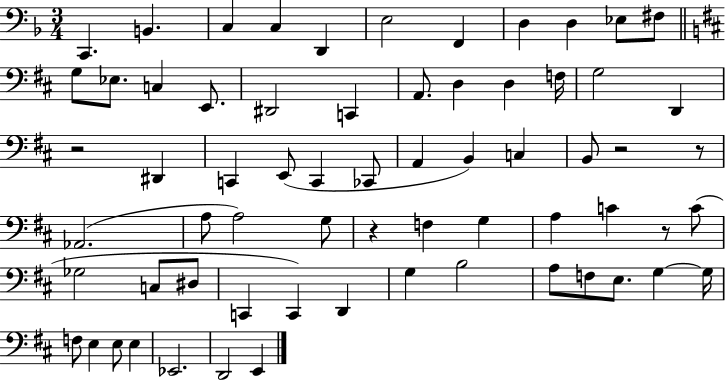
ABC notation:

X:1
T:
M:3/4
L:1/8
K:F clef=bass
C,,3 =B,,3 | C,2 C,2 D,,2 | E,4 F,,2 | D,2 D,2 _E, ^F, ||
K:Bm clef=bass
G, _E,3/2 =C,2 =E,,3/2 | ^D,,4 =C,,2 | A,,3/2 D,2 D,2 =F,/2 | G,4 D,,2 |
z4 ^D,,2 | =C,,2 (E,, =C,,2 _C,, | A,,2 B,,2) =C,2 | B,, z4 z |
(_A,,6 | A, A,4) G, | z2 =F,2 G,2 | A,2 =C2 z (=C |
_G,4 =C, ^D, | =C,,2 =C,,2) D,,2 | G,2 B,4 | A, =F, E,3/2 G,2- G,/2 |
=F, E,2 E, E,2 | _E,,6 | D,,4 E,,2 |]